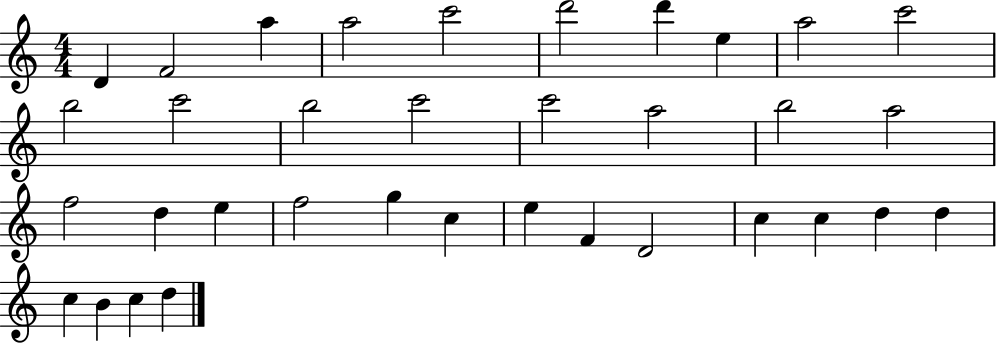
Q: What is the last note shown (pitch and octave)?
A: D5